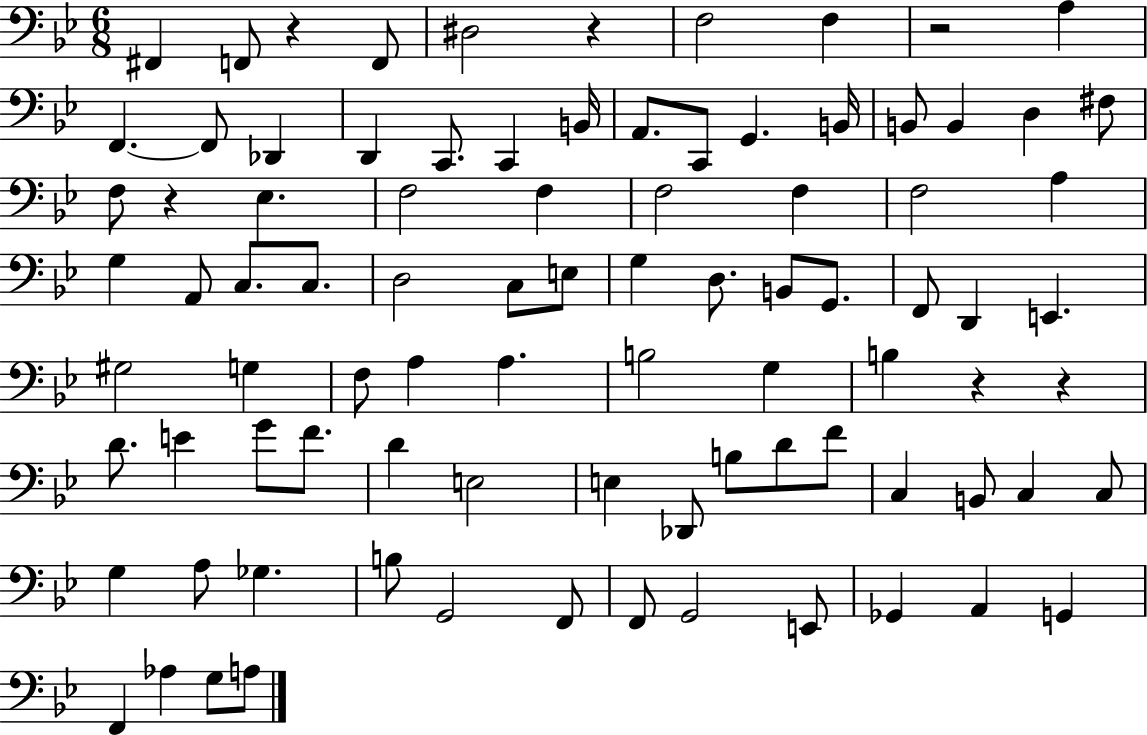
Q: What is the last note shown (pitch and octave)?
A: A3